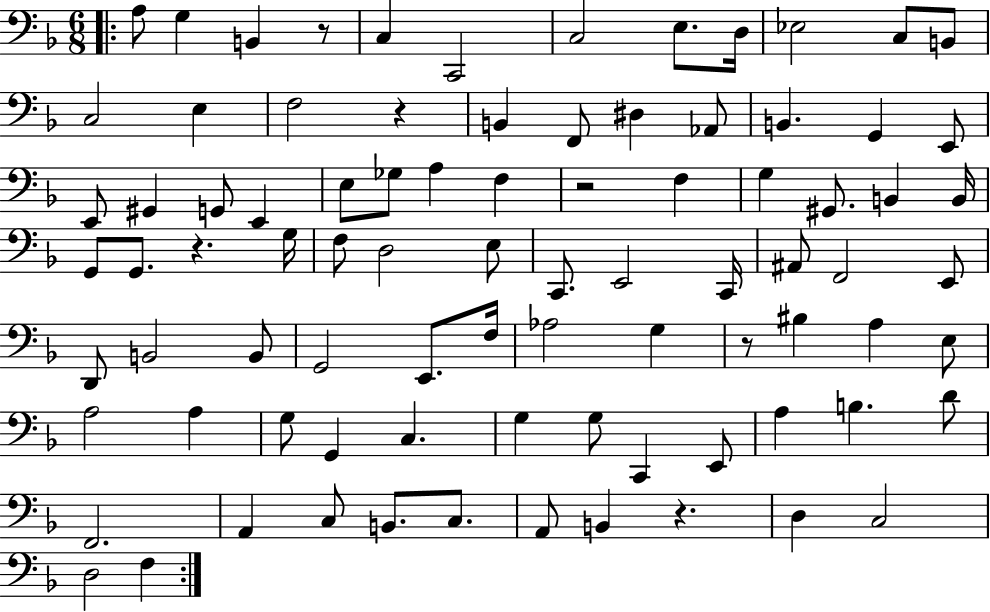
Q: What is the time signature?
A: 6/8